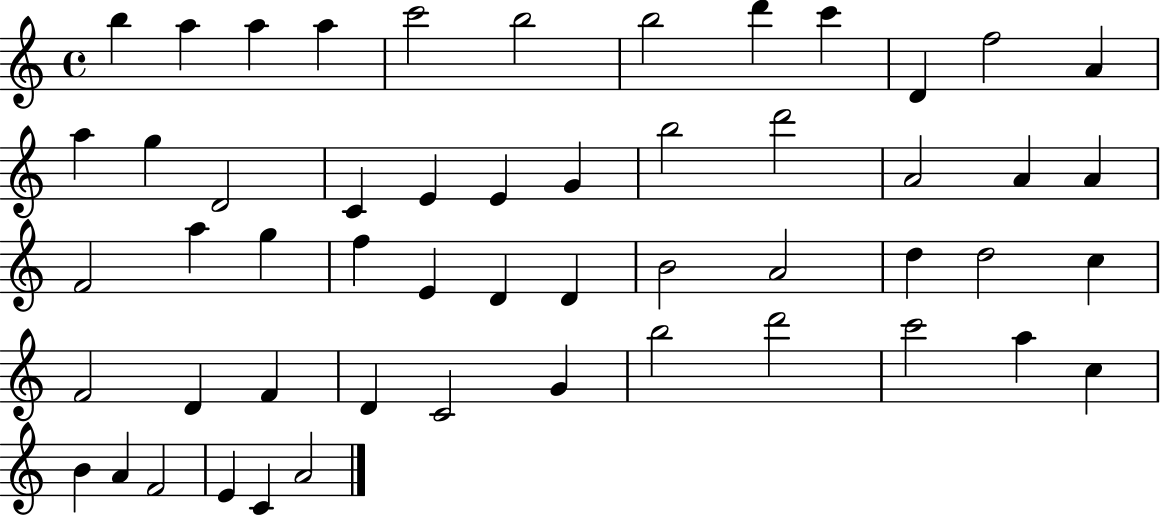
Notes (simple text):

B5/q A5/q A5/q A5/q C6/h B5/h B5/h D6/q C6/q D4/q F5/h A4/q A5/q G5/q D4/h C4/q E4/q E4/q G4/q B5/h D6/h A4/h A4/q A4/q F4/h A5/q G5/q F5/q E4/q D4/q D4/q B4/h A4/h D5/q D5/h C5/q F4/h D4/q F4/q D4/q C4/h G4/q B5/h D6/h C6/h A5/q C5/q B4/q A4/q F4/h E4/q C4/q A4/h